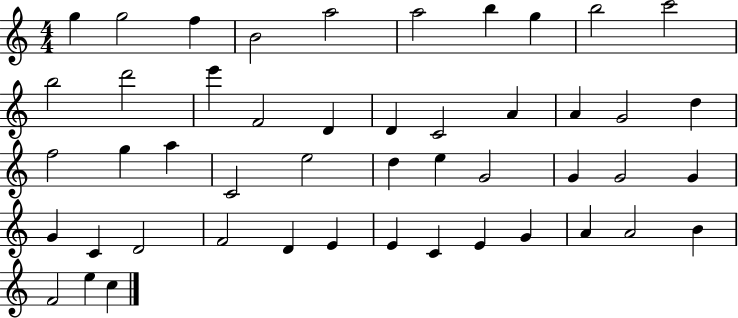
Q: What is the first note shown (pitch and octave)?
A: G5